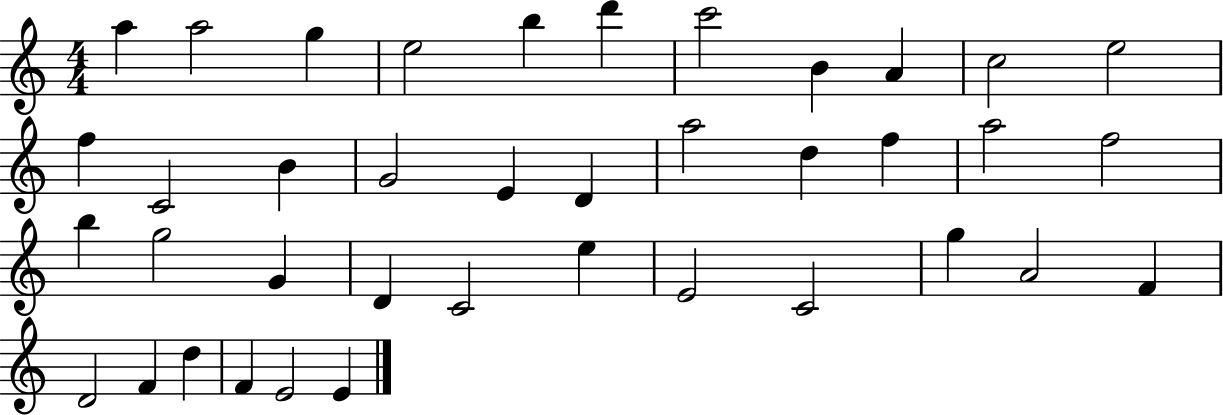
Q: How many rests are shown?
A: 0